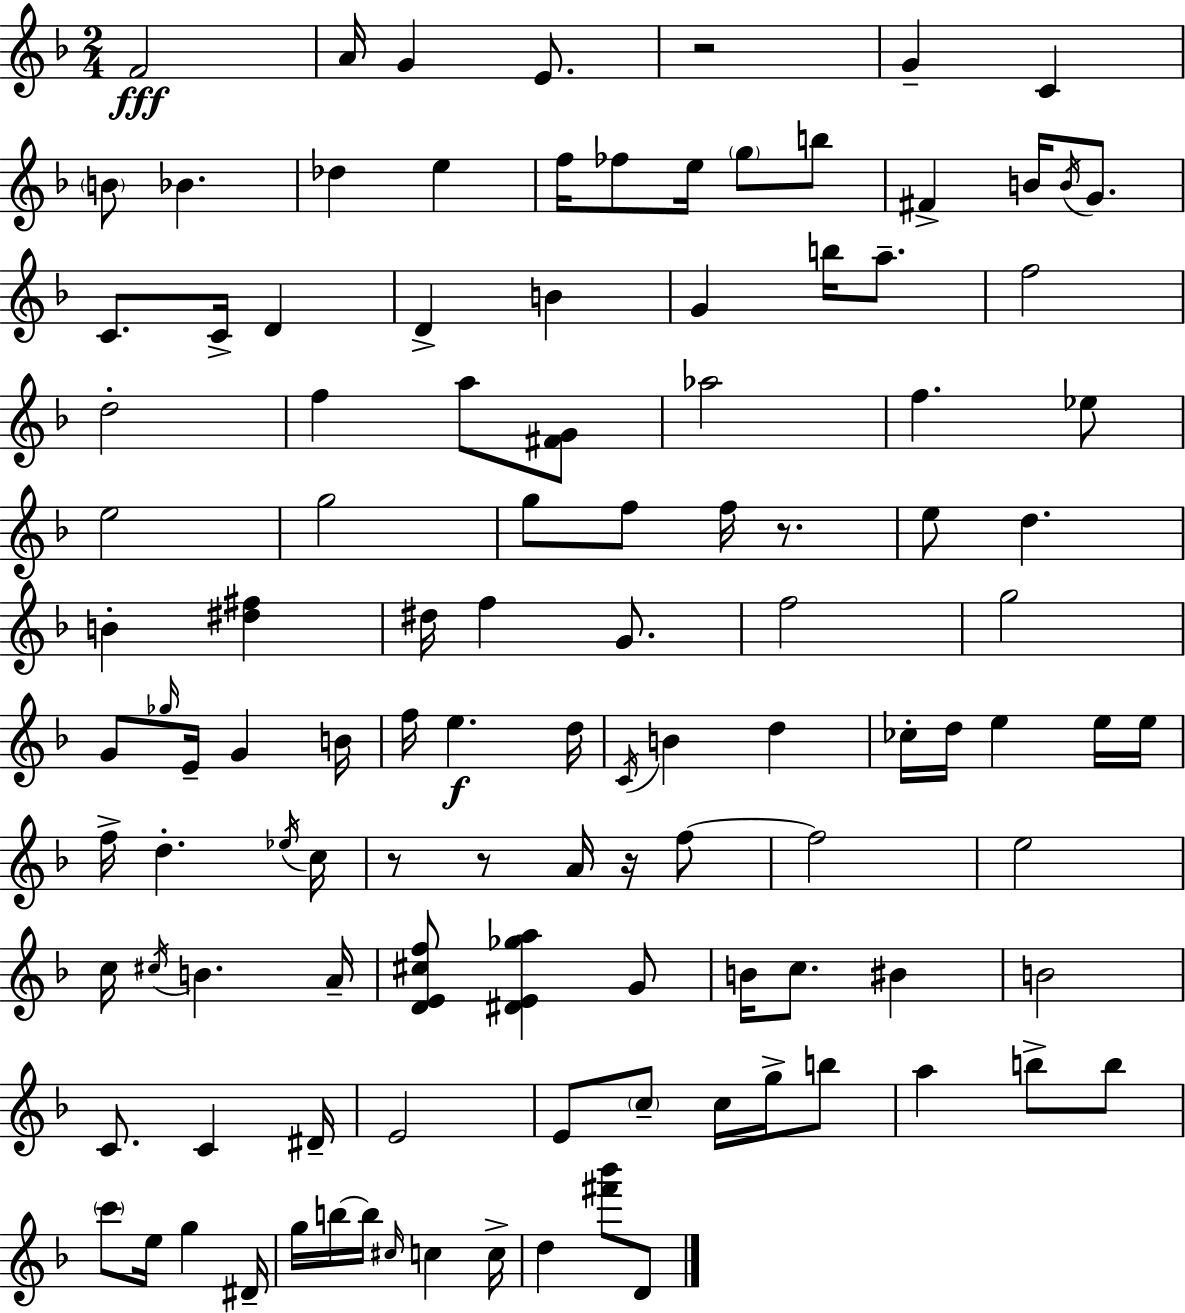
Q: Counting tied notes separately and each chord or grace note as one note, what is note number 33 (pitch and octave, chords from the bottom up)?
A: Ab5